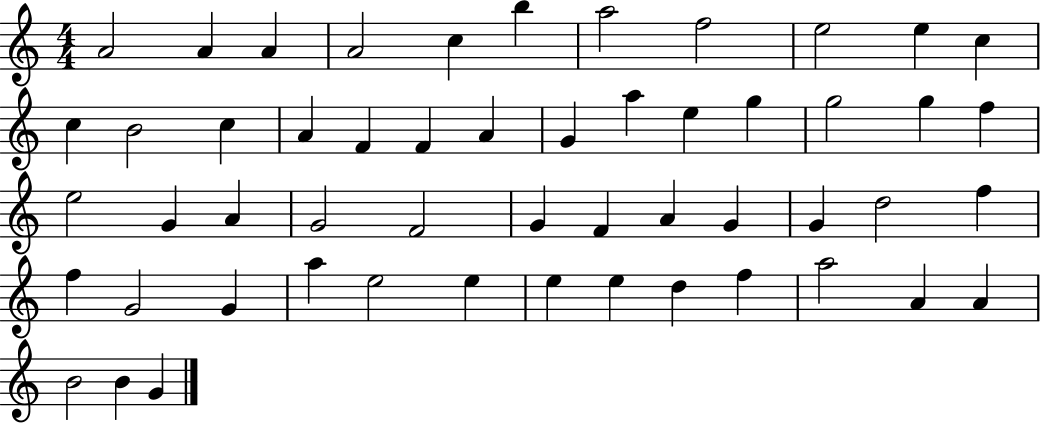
X:1
T:
M:4/4
L:1/8
K:C
A4 A2 A2 | A4 c2 b2 | a4 f4 | e4 e2 c2 |
c2 B4 c2 | A2 F2 F2 A2 | G2 a2 e2 g2 | g4 g2 f2 |
e4 G2 A2 | G4 F4 | G2 F2 A2 G2 | G2 d4 f2 |
f2 G4 G2 | a2 e4 e2 | e2 e2 d2 f2 | a4 A2 A2 |
B4 B2 G2 |]